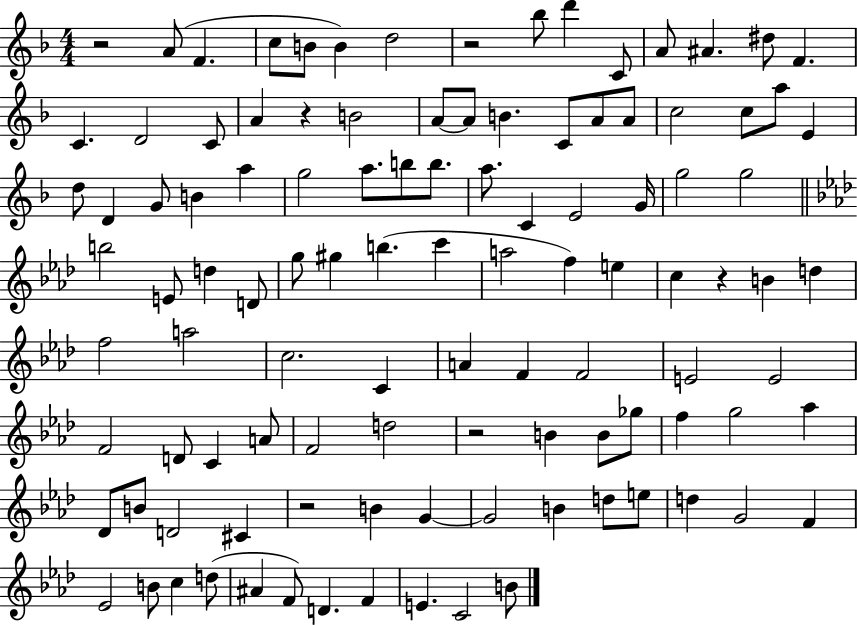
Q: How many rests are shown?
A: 6